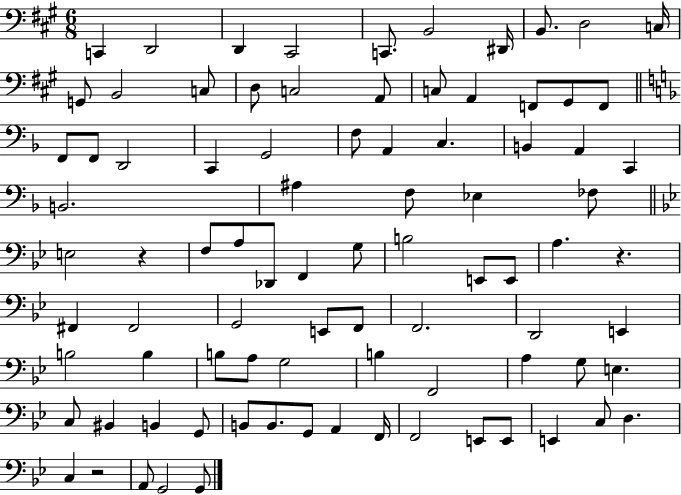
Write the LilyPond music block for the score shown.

{
  \clef bass
  \numericTimeSignature
  \time 6/8
  \key a \major
  c,4 d,2 | d,4 cis,2 | c,8. b,2 dis,16 | b,8. d2 c16 | \break g,8 b,2 c8 | d8 c2 a,8 | c8 a,4 f,8 gis,8 f,8 | \bar "||" \break \key f \major f,8 f,8 d,2 | c,4 g,2 | f8 a,4 c4. | b,4 a,4 c,4 | \break b,2. | ais4 f8 ees4 fes8 | \bar "||" \break \key g \minor e2 r4 | f8 a8 des,8 f,4 g8 | b2 e,8 e,8 | a4. r4. | \break fis,4 fis,2 | g,2 e,8 f,8 | f,2. | d,2 e,4 | \break b2 b4 | b8 a8 g2 | b4 f,2 | a4 g8 e4. | \break c8 bis,4 b,4 g,8 | b,8 b,8. g,8 a,4 f,16 | f,2 e,8 e,8 | e,4 c8 d4. | \break c4 r2 | a,8 g,2 g,8 | \bar "|."
}